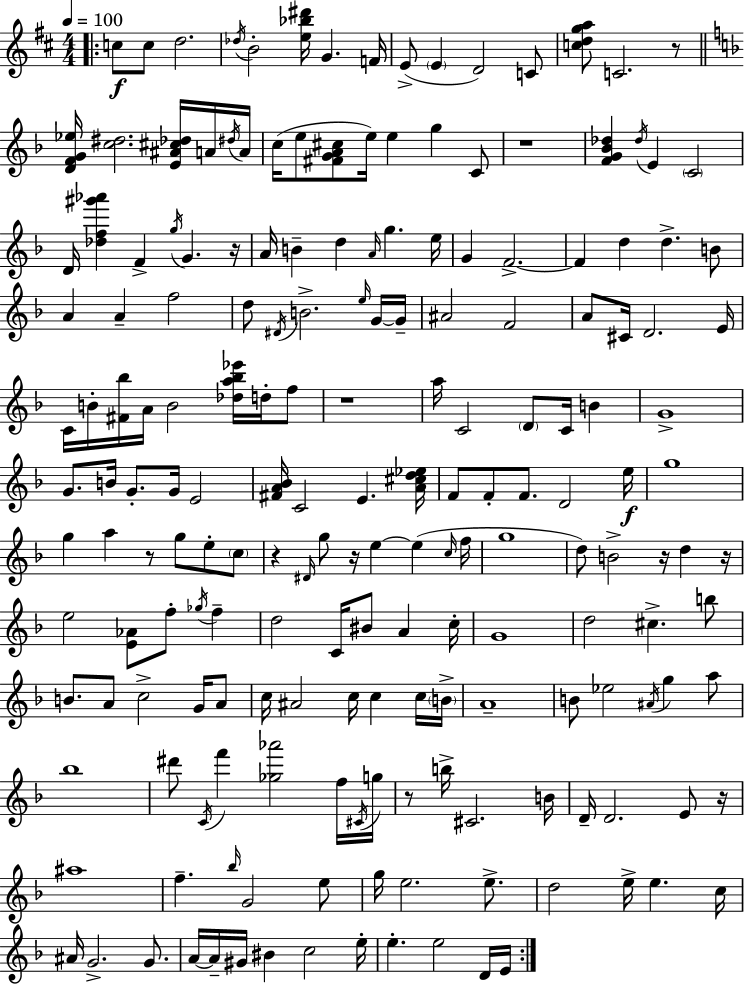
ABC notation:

X:1
T:
M:4/4
L:1/8
Q:1/4=100
K:D
|: !f!=c =c d6 | {/_d/2} .B4 [e_b^d']/2 G3 =F/2 | (!accent!E E2 D4) =C | [=cdga] =C6 z ||
K:F
[DFG_e]/2 [c^d]6 [=E^A^c_d]/2 =A/2 {/^d/2} =A/2 | (c/2 e [^FGA^c] e/2) e2 g2 =C | z8 | [FGB_d]2 {/_d/2} E2 C4 |
D/2 [_df^g'_a']2 !accent!F2 {/=g/2} =G3 z/2 | A/2 !tenuto!=B2 d2 {A/2} g3 e/2 | G2 !accent!F6- | F2 d2 !accent!d3 =B |
A2 !tenuto!A2 f4 | d {/^D/2} !accent!=B6 {e/2} G/2- !tenuto!G/2 | ^A4 F4 | A ^C/2 D6 E/2 |
C/2 .=B/2 [^F_b]/2 A/2 =B4 [_da_b_e']/2 .=d/2 =f | z8 | a/2 C4 D C/2 =B2 | !accent!G8 |
G3/2 =B/2 .G3/2 G/2 E4 | [^FAB]/2 C4 E3 [A^cd_e]/2 | F .F F3/2 D4 !f!e/2 | g8 |
g2 a2 z g .e c | z2 {^D/2} g z/2 e2- (e2 {c/2} f/2 | g8 | d) !accent!=B4 z/2 d2 z/2 |
e4 [E_A] .f {/_g/2} !tenuto!f2 | d4 C/2 ^B A2 .c/2 | G8 | d4 !accent!^c3 =b |
=B3/2 A !accent!c4 G/2 A | c/2 ^A4 c/2 c2 c/2 !accent!=B/2 | !tenuto!A8 | =B _e4 {/^A/2} g2 =a |
b8 | ^d' {/C/2} f'2 [_g_a']4 f/2 {/^C/2} =g/2 | z !accent!=b/2 ^C6 =B/2 | !tenuto!D/2 D6 E z/2 |
^a8 | !tenuto!f3 {b/2} G4 e | g/2 e6 !accent!e3/2 | d4 !accent!e/2 e3 c/2 |
^A/2 !accent!G6 G3/2 | A/2- !tenuto!A/2 ^G/2 ^B2 c4 .e/2 | .e3 e4 D/2 E/2 :|